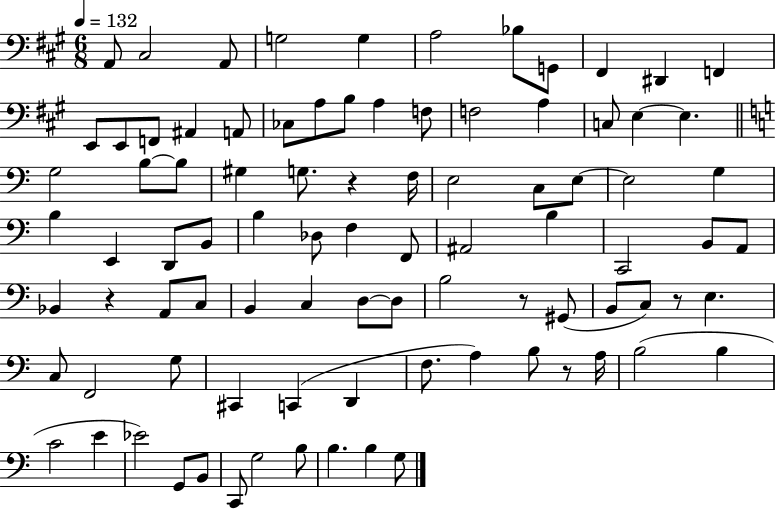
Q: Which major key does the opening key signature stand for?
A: A major